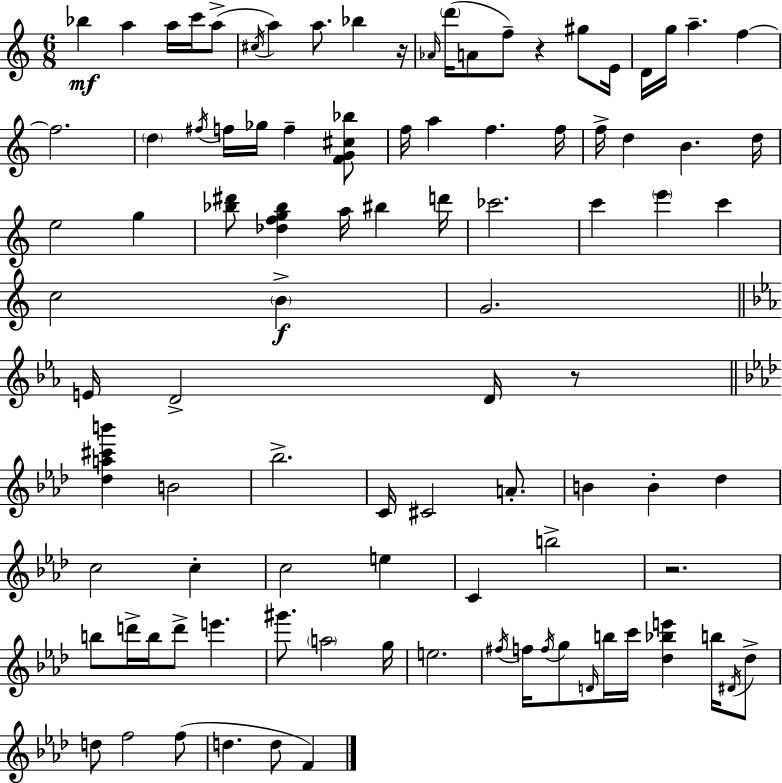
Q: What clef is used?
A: treble